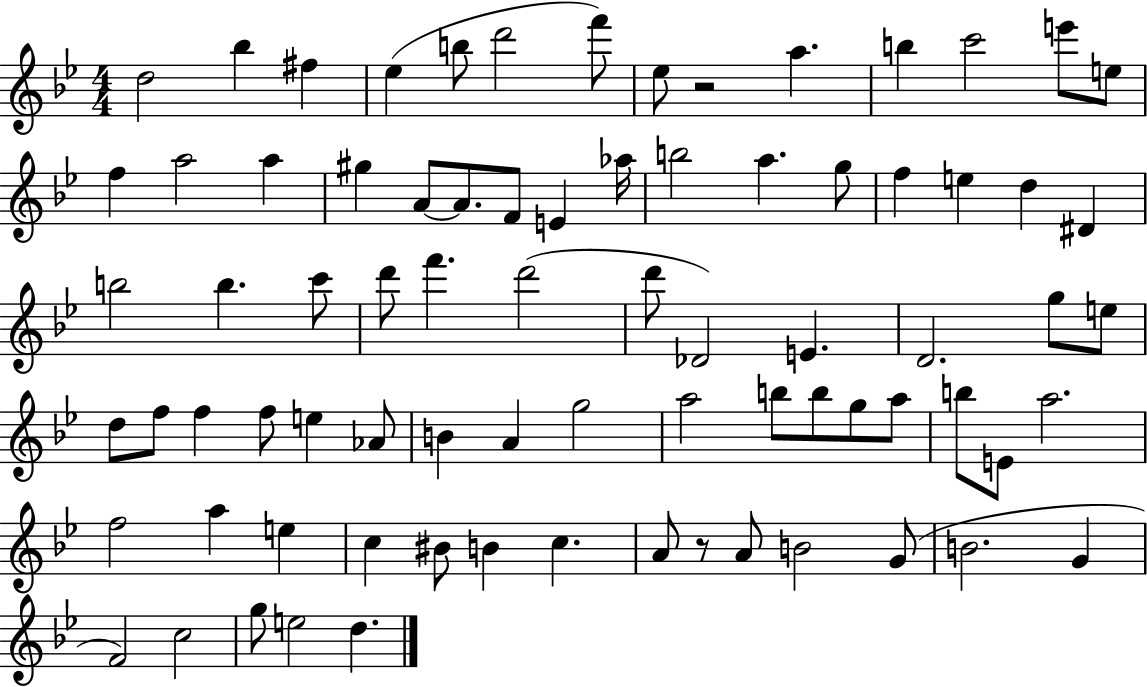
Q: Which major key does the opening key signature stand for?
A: Bb major